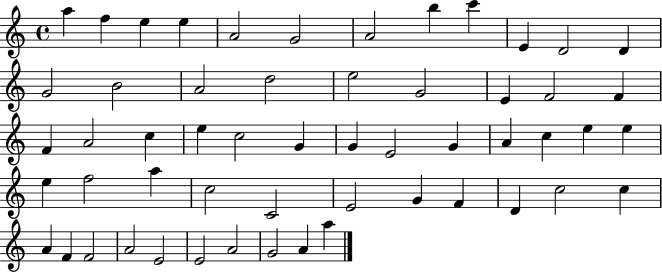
A5/q F5/q E5/q E5/q A4/h G4/h A4/h B5/q C6/q E4/q D4/h D4/q G4/h B4/h A4/h D5/h E5/h G4/h E4/q F4/h F4/q F4/q A4/h C5/q E5/q C5/h G4/q G4/q E4/h G4/q A4/q C5/q E5/q E5/q E5/q F5/h A5/q C5/h C4/h E4/h G4/q F4/q D4/q C5/h C5/q A4/q F4/q F4/h A4/h E4/h E4/h A4/h G4/h A4/q A5/q